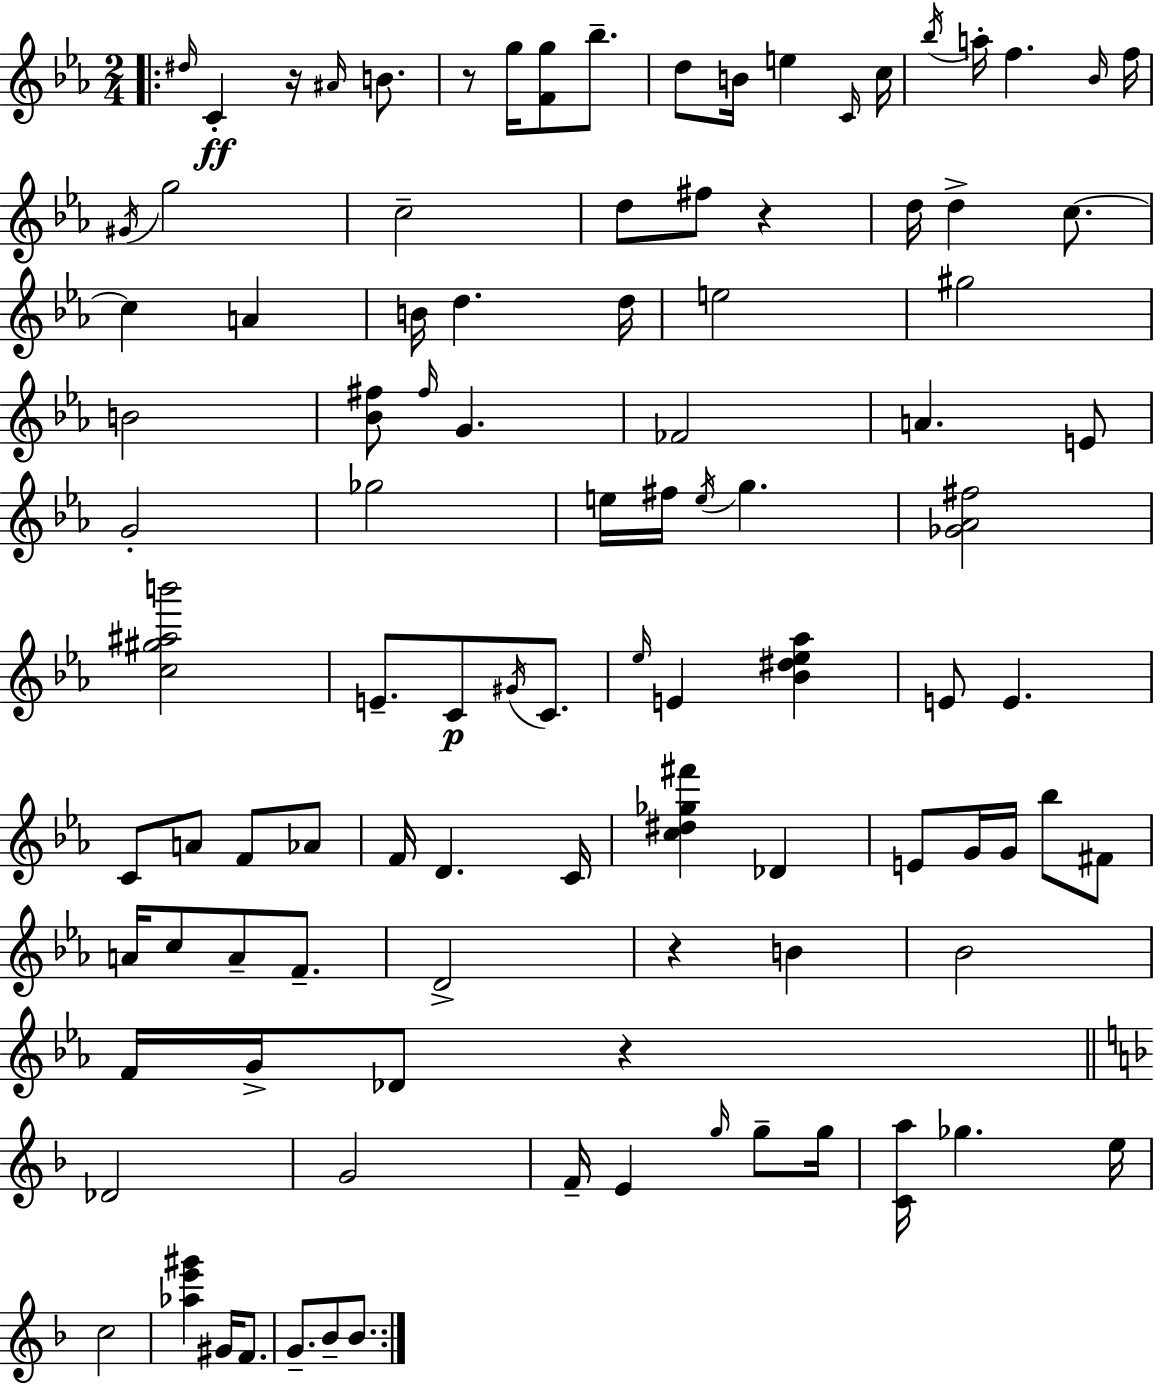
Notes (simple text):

{D#5/s} C4/q R/s {A#4/s} B4/e. R/e G5/s [F4,G5]/e Bb5/e. D5/e B4/s E5/q {C4/s} C5/s {Bb5/s} A5/s F5/q. {Bb4/s} F5/s {G#4/s} G5/h C5/h D5/e F#5/e R/q D5/s D5/q C5/e. C5/q A4/q B4/s D5/q. D5/s E5/h G#5/h B4/h [Bb4,F#5]/e {F#5/s} G4/q. Fb4/h A4/q. E4/e G4/h Gb5/h E5/s F#5/s {E5/s} G5/q. [Gb4,Ab4,F#5]/h [C5,G#5,A#5,B6]/h E4/e. C4/e {G#4/s} C4/e. {Eb5/s} E4/q [Bb4,D#5,Eb5,Ab5]/q E4/e E4/q. C4/e A4/e F4/e Ab4/e F4/s D4/q. C4/s [C5,D#5,Gb5,F#6]/q Db4/q E4/e G4/s G4/s Bb5/e F#4/e A4/s C5/e A4/e F4/e. D4/h R/q B4/q Bb4/h F4/s G4/s Db4/e R/q Db4/h G4/h F4/s E4/q {G5/s} G5/e G5/s [C4,A5]/s Gb5/q. E5/s C5/h [Ab5,E6,G#6]/q G#4/s F4/e. G4/e. Bb4/e Bb4/e.